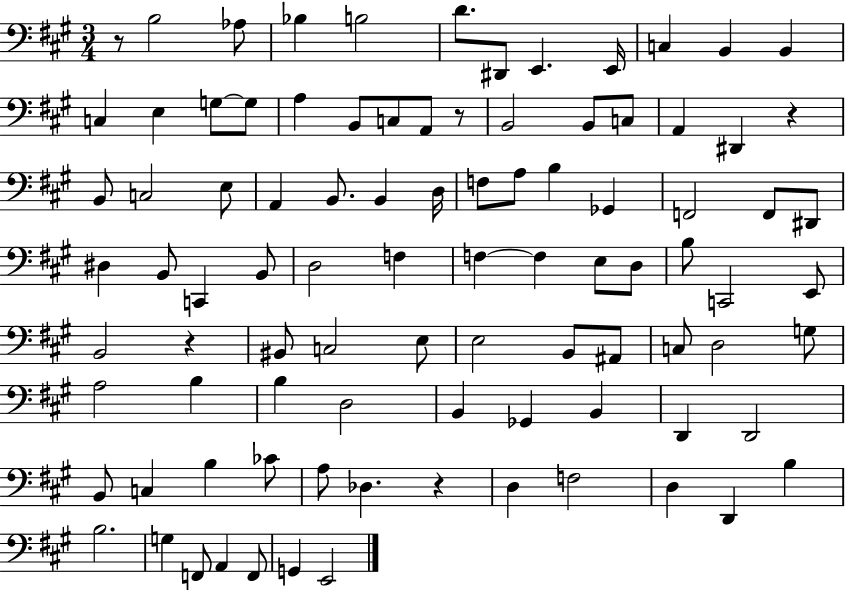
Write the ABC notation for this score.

X:1
T:
M:3/4
L:1/8
K:A clef=bass
z B,4 _A, | _B,2 =B,4 | D3/2 ^D,, E,,3 E,,/2 | =C,2 B,,2 B,,2 |
=C,2 E,2 =G,- =G, | A,2 B,, =C, A,, z | B,,4 B,, =C, | A,,2 ^D,,2 z2 |
B,, =C,4 E, | A,,2 B,,3/2 B,,2 D,/2 | =F, A, B,2 _G,,2 | =F,,4 =F,, ^D,, |
^D,2 B,, =C,,2 B,, | D,4 =F,2 | =F,2- =F,2 E, D, | B, =C,,4 E,, |
B,,4 z2 | ^B,, =C,4 E, | E,4 B,, ^A,, | =C, D,4 =G, |
A,4 B,2 | B,2 D,4 | B,,2 _G,,2 B,,2 | D,,2 D,,4 |
B,, =C,2 B,2 _C | A, _D,3 z2 | D,2 =F,4 | D,2 D,,2 B,2 |
B,6 | =G,2 =F,, A,,2 =F,, | =G,,2 E,,4 |]